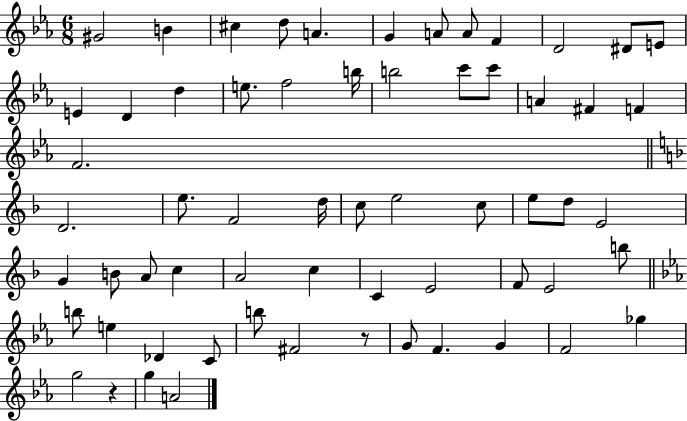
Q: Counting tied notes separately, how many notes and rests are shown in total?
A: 62